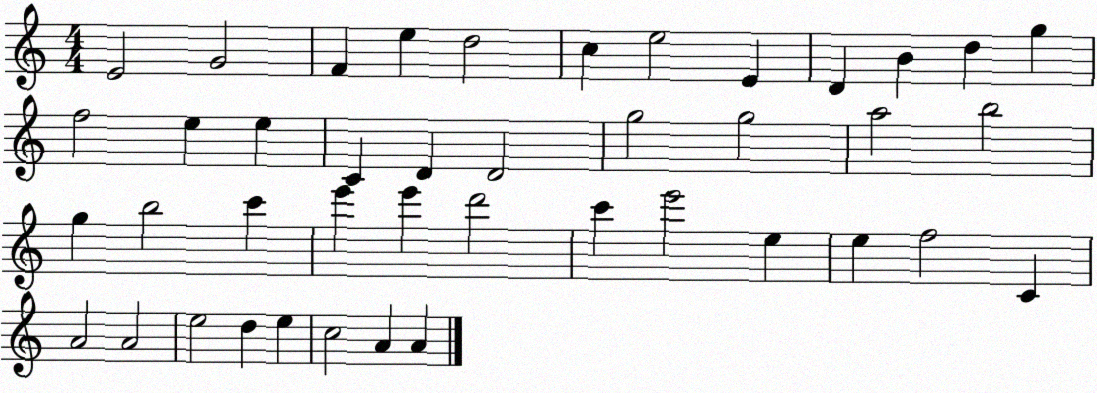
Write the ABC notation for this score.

X:1
T:
M:4/4
L:1/8
K:C
E4 G4 | F2 e2 d4 | c2 e4 E2 | D2 B2 d2 g2 |
f4 e2 e2 | C2 D2 D4 | g4 g4 | a4 b4 |
g2 b4 c'2 | e'2 e'2 d'4 | c'2 e'4 e2 | e2 f4 C2 |
A4 A4 | e4 d2 e2 | c4 A2 A2 |]